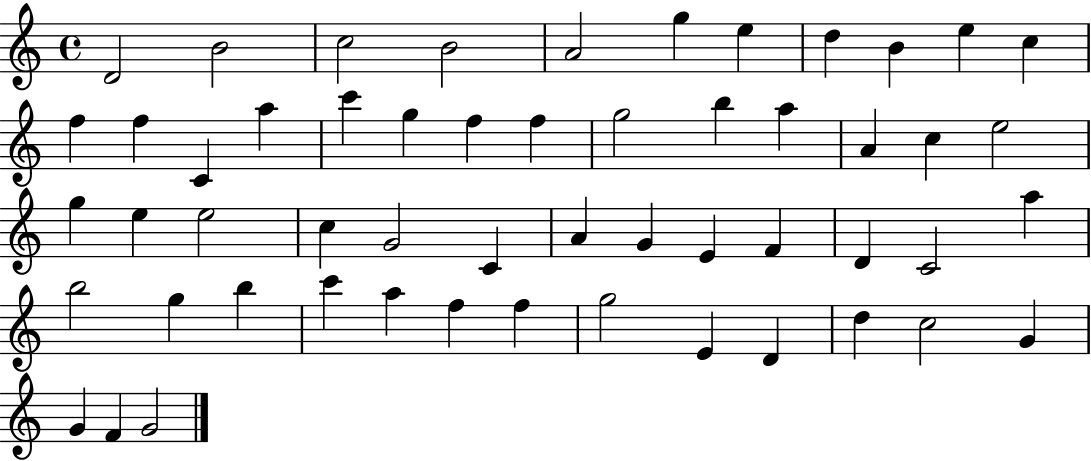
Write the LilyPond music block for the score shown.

{
  \clef treble
  \time 4/4
  \defaultTimeSignature
  \key c \major
  d'2 b'2 | c''2 b'2 | a'2 g''4 e''4 | d''4 b'4 e''4 c''4 | \break f''4 f''4 c'4 a''4 | c'''4 g''4 f''4 f''4 | g''2 b''4 a''4 | a'4 c''4 e''2 | \break g''4 e''4 e''2 | c''4 g'2 c'4 | a'4 g'4 e'4 f'4 | d'4 c'2 a''4 | \break b''2 g''4 b''4 | c'''4 a''4 f''4 f''4 | g''2 e'4 d'4 | d''4 c''2 g'4 | \break g'4 f'4 g'2 | \bar "|."
}